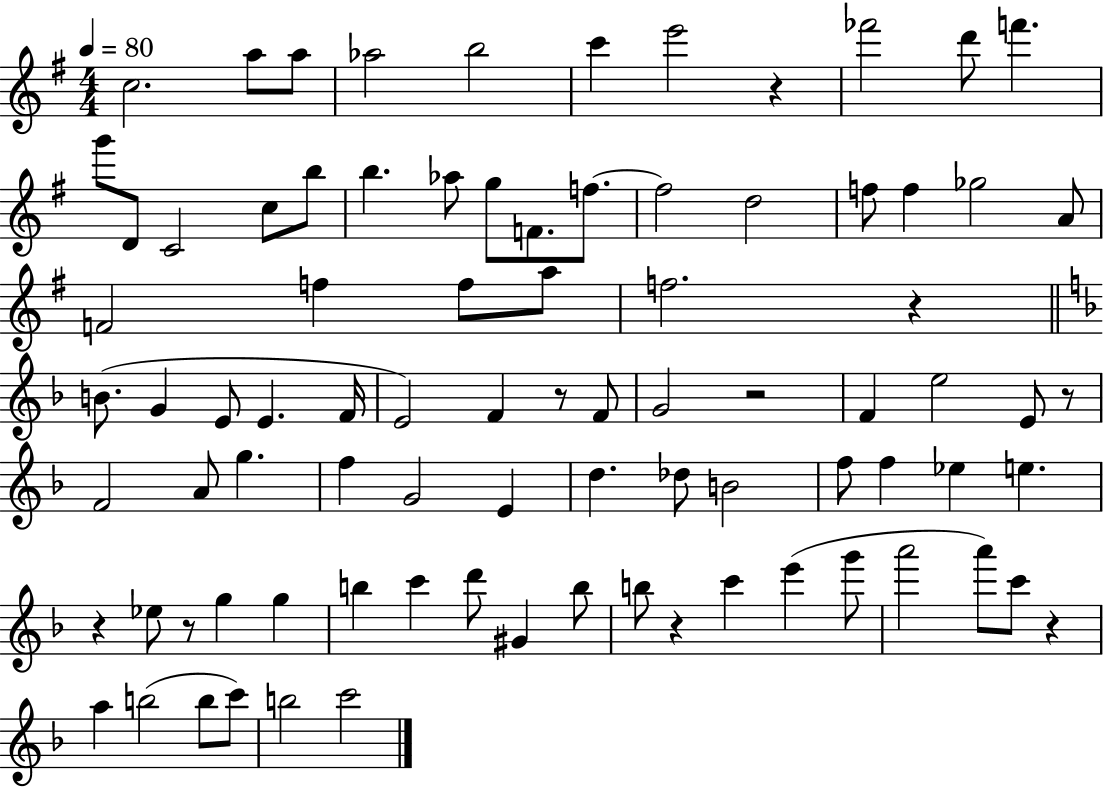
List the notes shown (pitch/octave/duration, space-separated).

C5/h. A5/e A5/e Ab5/h B5/h C6/q E6/h R/q Fb6/h D6/e F6/q. G6/e D4/e C4/h C5/e B5/e B5/q. Ab5/e G5/e F4/e. F5/e. F5/h D5/h F5/e F5/q Gb5/h A4/e F4/h F5/q F5/e A5/e F5/h. R/q B4/e. G4/q E4/e E4/q. F4/s E4/h F4/q R/e F4/e G4/h R/h F4/q E5/h E4/e R/e F4/h A4/e G5/q. F5/q G4/h E4/q D5/q. Db5/e B4/h F5/e F5/q Eb5/q E5/q. R/q Eb5/e R/e G5/q G5/q B5/q C6/q D6/e G#4/q B5/e B5/e R/q C6/q E6/q G6/e A6/h A6/e C6/e R/q A5/q B5/h B5/e C6/e B5/h C6/h